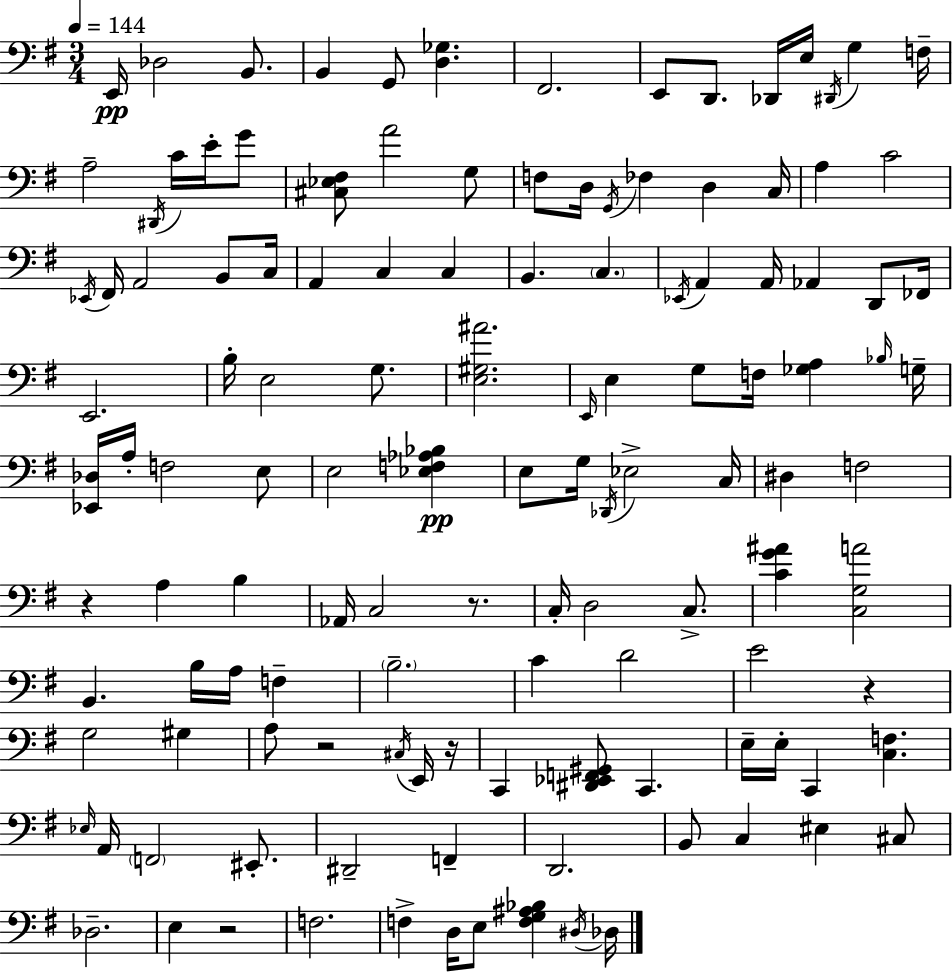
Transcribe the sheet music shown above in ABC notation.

X:1
T:
M:3/4
L:1/8
Q:1/4=144
K:G clef=bass
!pp!E,,/2 _D,4 B,,3/2 | B,,2 G,, [D,_G,]3 | F,,6 | E,, D,,3/2 _D,,/2 E,/2 {/^D,,/2} G,2 !tenuto!=F,/2 |
!tenuto!A,4 {/^D,,/2} C/2 .E/2 G | [^C,_E,F,] A4 G, | =F, D,/2 {/G,,/2} _F,2 D,2 C,/2 | A,2 C4 |
{/_E,,/2} F,,/2 A,,4 B,, C,/2 | A,,2 C,2 C,2 | B,,3 C,3 | {/_E,,/2} A,,2 A,,/2 _A,,2 D,, _F,,/2 |
E,,6 | .B,/2 E,4 G,3/2 | [E,^G,^A]6 | {E,,/2} E,2 G, =F,/2 [_G,A,]2 {_B,/2} !tenuto!=G,/2 |
[_E,,_D,]/2 .A,/2 =F,4 =E, | E,4 !pp![_E,=F,_A,_B,]2 | E, G,/2 {/_D,,/2} !accent!_E,4 C,/2 | ^D,2 =F,4 |
z2 A,2 B,2 | _A,,/2 C,4 z3/2 | .C,/2 D,4 !accent!C,3/2 | [CG^A]2 [C,G,=A]4 |
B,,3 B,/2 A,/2 !tenuto!=F,2 | !tenuto!B,6 | C2 D4 | E4 z2 |
G,4 ^G,2 | A, z4 {/^C,/2} E,,/2 z/2 | C,,2 [^D,,_E,,=F,,^G,,] C,,3 | !tenuto!E,/2 .E,/2 C,,2 [C,=F,]3 |
{_E,/2} A,,/2 =F,,4 .^E,,3/2 | !tenuto!^D,,4 !tenuto!=F,,2 | D,,6 | B,, C,2 ^E,2 ^C, |
!tenuto!_D,6 | E,2 z4 | =F,6 | !accent!=F,2 D,/2 E, [=F,G,^A,_B,]2 {/^D,/2} _D,/2 |]